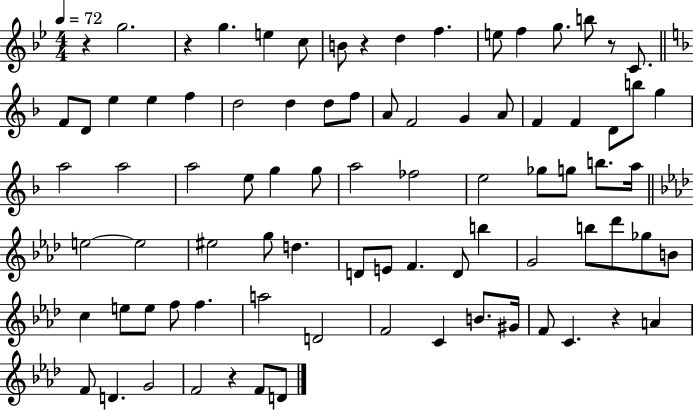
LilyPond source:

{
  \clef treble
  \numericTimeSignature
  \time 4/4
  \key bes \major
  \tempo 4 = 72
  r4 g''2. | r4 g''4. e''4 c''8 | b'8 r4 d''4 f''4. | e''8 f''4 g''8. b''8 r8 c'8. | \break \bar "||" \break \key f \major f'8 d'8 e''4 e''4 f''4 | d''2 d''4 d''8 f''8 | a'8 f'2 g'4 a'8 | f'4 f'4 d'8 b''8 g''4 | \break a''2 a''2 | a''2 e''8 g''4 g''8 | a''2 fes''2 | e''2 ges''8 g''8 b''8. a''16 | \break \bar "||" \break \key f \minor e''2~ e''2 | eis''2 g''8 d''4. | d'8 e'8 f'4. d'8 b''4 | g'2 b''8 des'''8 ges''8 b'8 | \break c''4 e''8 e''8 f''8 f''4. | a''2 d'2 | f'2 c'4 b'8. gis'16 | f'8 c'4. r4 a'4 | \break f'8 d'4. g'2 | f'2 r4 f'8 d'8 | \bar "|."
}